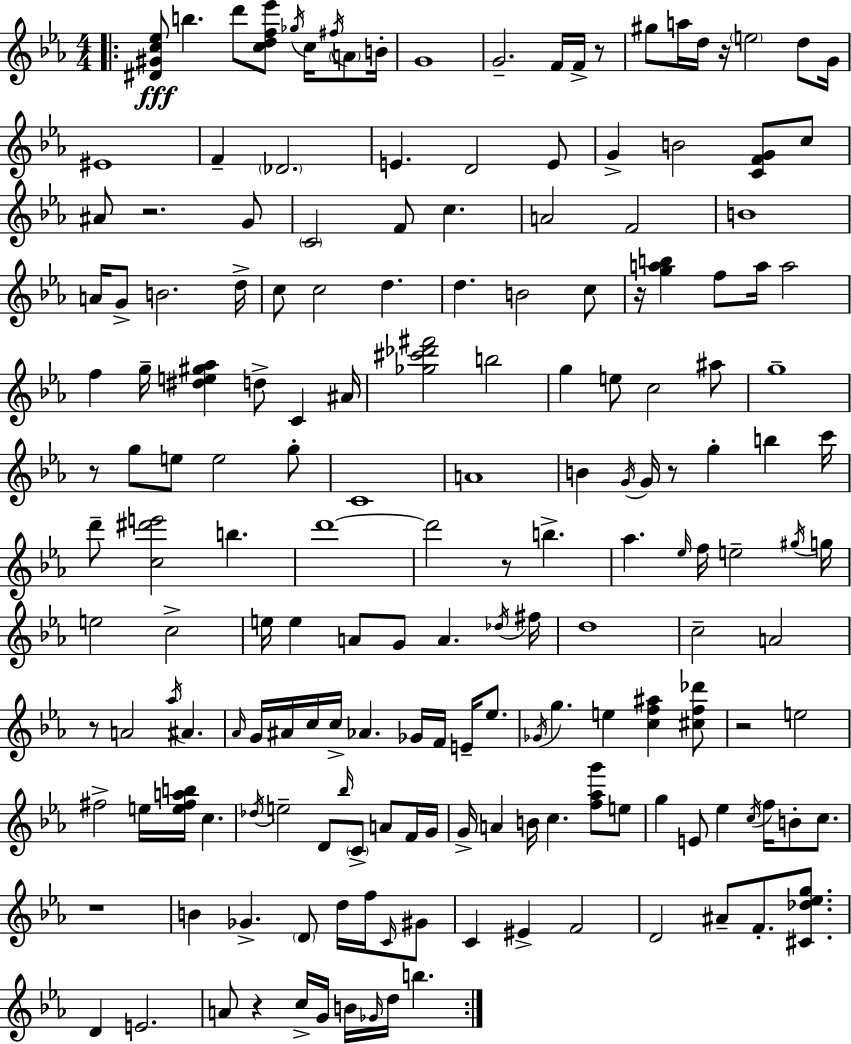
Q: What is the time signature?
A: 4/4